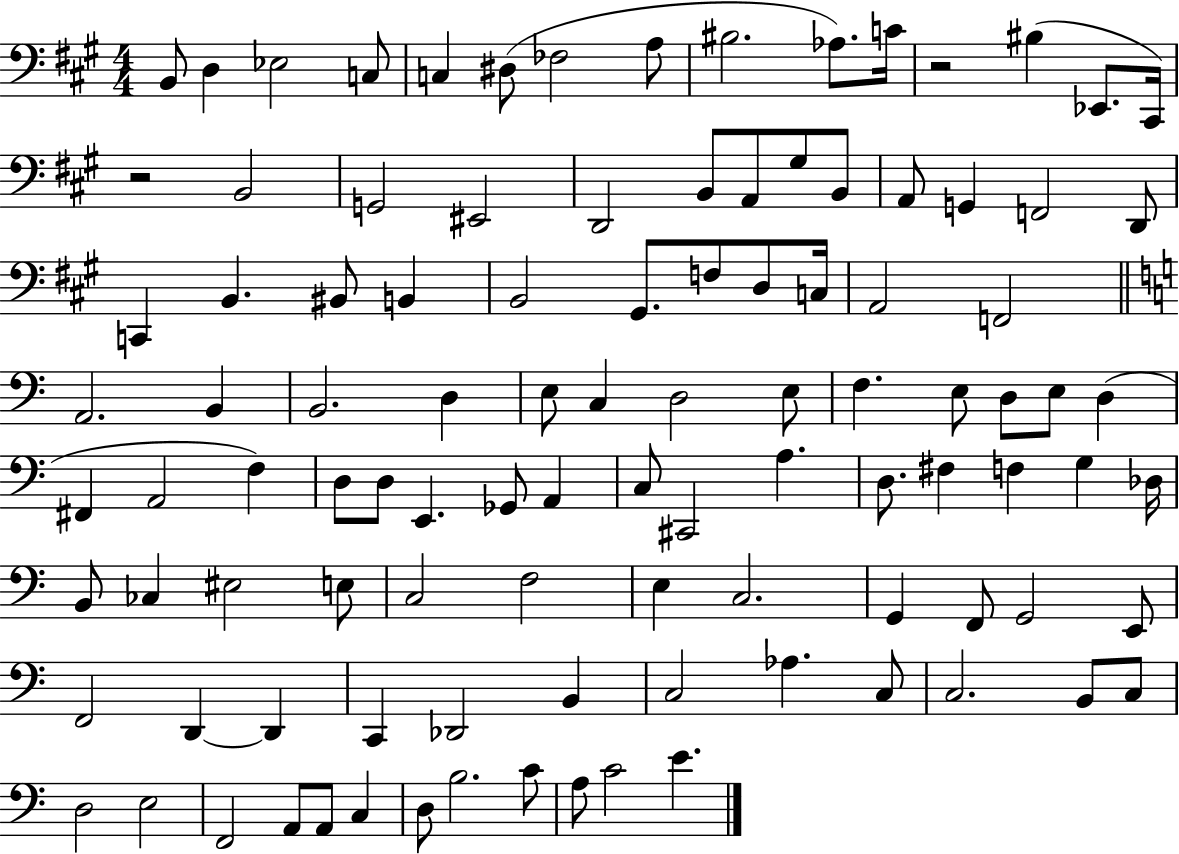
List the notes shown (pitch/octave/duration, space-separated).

B2/e D3/q Eb3/h C3/e C3/q D#3/e Fb3/h A3/e B#3/h. Ab3/e. C4/s R/h B#3/q Eb2/e. C#2/s R/h B2/h G2/h E#2/h D2/h B2/e A2/e G#3/e B2/e A2/e G2/q F2/h D2/e C2/q B2/q. B#2/e B2/q B2/h G#2/e. F3/e D3/e C3/s A2/h F2/h A2/h. B2/q B2/h. D3/q E3/e C3/q D3/h E3/e F3/q. E3/e D3/e E3/e D3/q F#2/q A2/h F3/q D3/e D3/e E2/q. Gb2/e A2/q C3/e C#2/h A3/q. D3/e. F#3/q F3/q G3/q Db3/s B2/e Cb3/q E#3/h E3/e C3/h F3/h E3/q C3/h. G2/q F2/e G2/h E2/e F2/h D2/q D2/q C2/q Db2/h B2/q C3/h Ab3/q. C3/e C3/h. B2/e C3/e D3/h E3/h F2/h A2/e A2/e C3/q D3/e B3/h. C4/e A3/e C4/h E4/q.